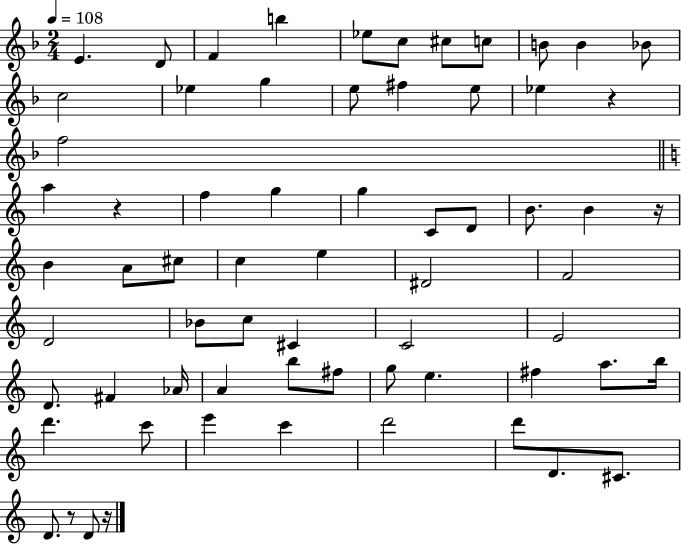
{
  \clef treble
  \numericTimeSignature
  \time 2/4
  \key f \major
  \tempo 4 = 108
  e'4. d'8 | f'4 b''4 | ees''8 c''8 cis''8 c''8 | b'8 b'4 bes'8 | \break c''2 | ees''4 g''4 | e''8 fis''4 e''8 | ees''4 r4 | \break f''2 | \bar "||" \break \key c \major a''4 r4 | f''4 g''4 | g''4 c'8 d'8 | b'8. b'4 r16 | \break b'4 a'8 cis''8 | c''4 e''4 | dis'2 | f'2 | \break d'2 | bes'8 c''8 cis'4 | c'2 | e'2 | \break d'8. fis'4 aes'16 | a'4 b''8 fis''8 | g''8 e''4. | fis''4 a''8. b''16 | \break d'''4. c'''8 | e'''4 c'''4 | d'''2 | d'''8 d'8. cis'8. | \break d'8. r8 d'8 r16 | \bar "|."
}